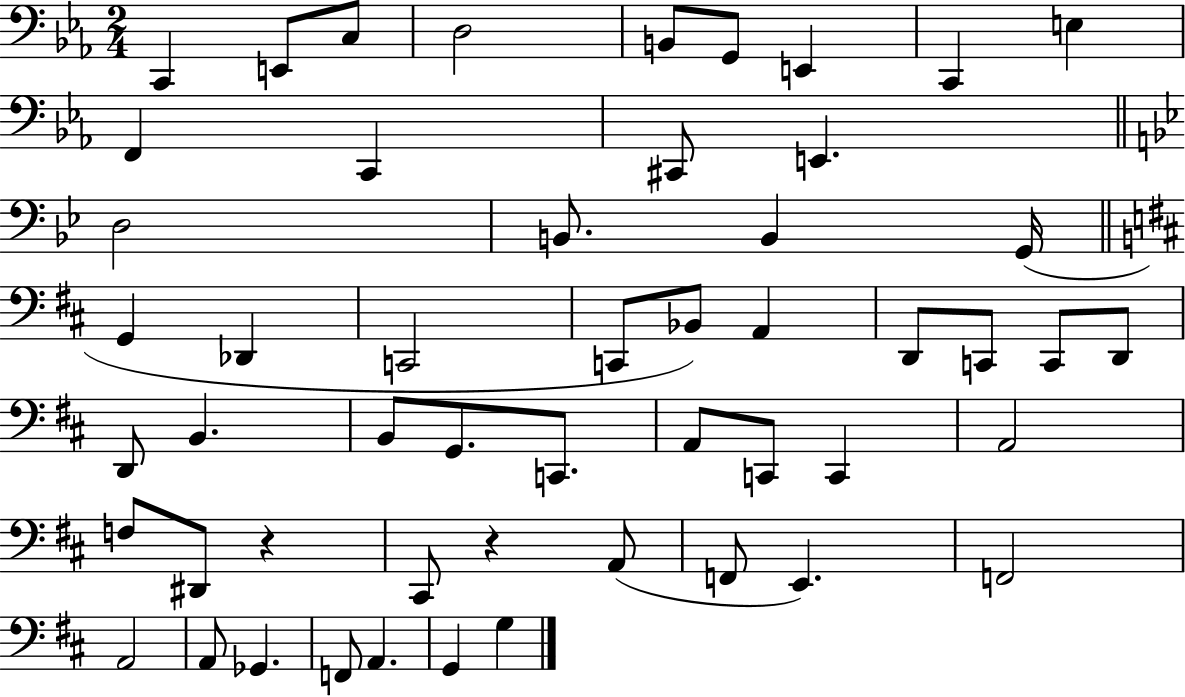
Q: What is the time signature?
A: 2/4